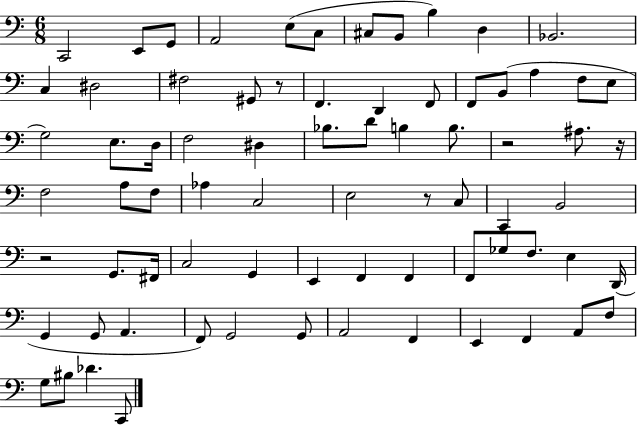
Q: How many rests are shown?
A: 5